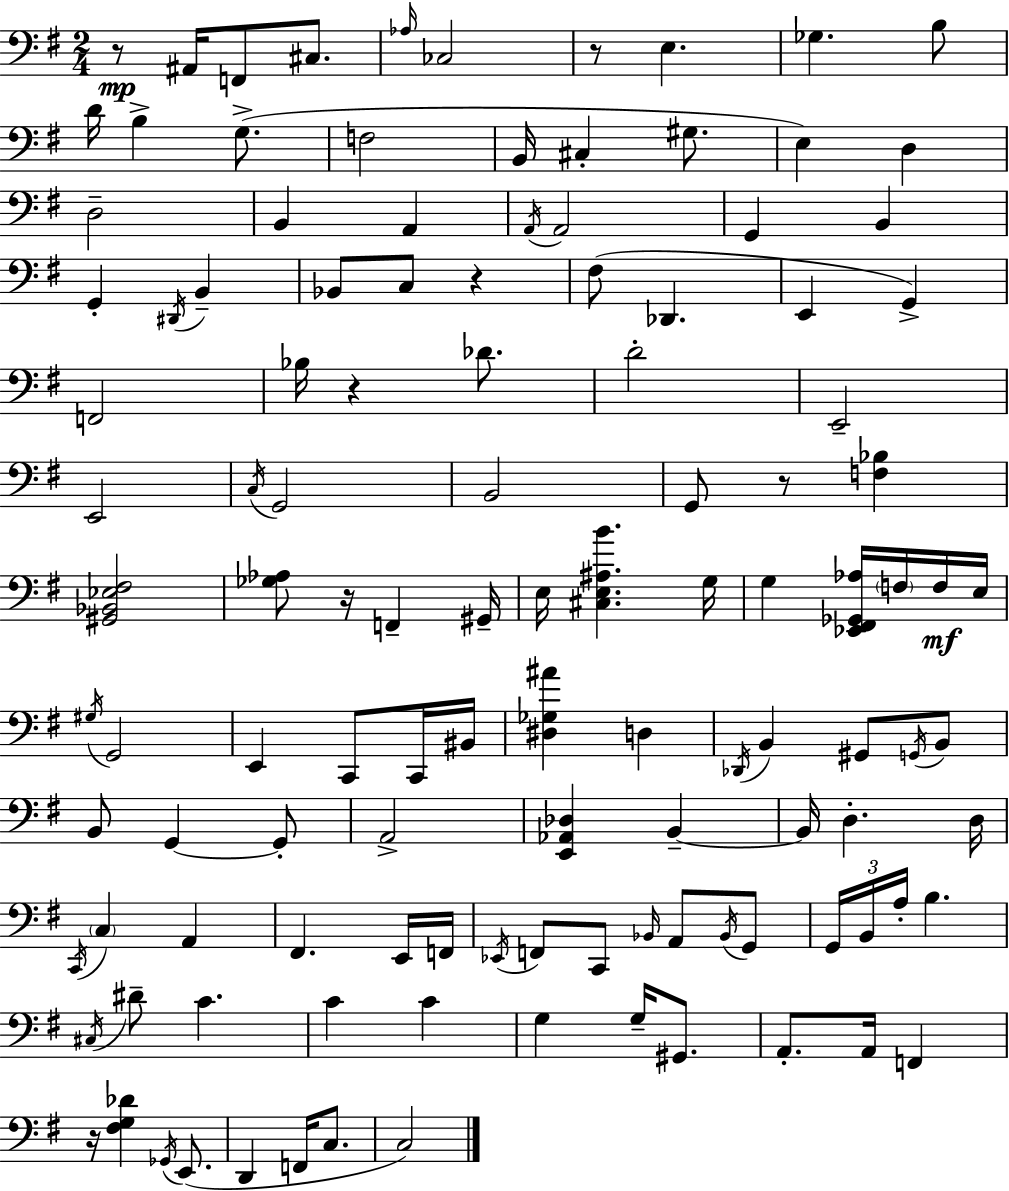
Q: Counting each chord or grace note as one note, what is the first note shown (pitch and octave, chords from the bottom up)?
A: A#2